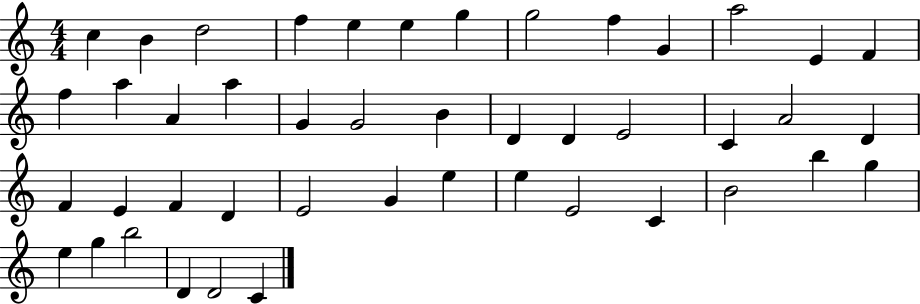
{
  \clef treble
  \numericTimeSignature
  \time 4/4
  \key c \major
  c''4 b'4 d''2 | f''4 e''4 e''4 g''4 | g''2 f''4 g'4 | a''2 e'4 f'4 | \break f''4 a''4 a'4 a''4 | g'4 g'2 b'4 | d'4 d'4 e'2 | c'4 a'2 d'4 | \break f'4 e'4 f'4 d'4 | e'2 g'4 e''4 | e''4 e'2 c'4 | b'2 b''4 g''4 | \break e''4 g''4 b''2 | d'4 d'2 c'4 | \bar "|."
}